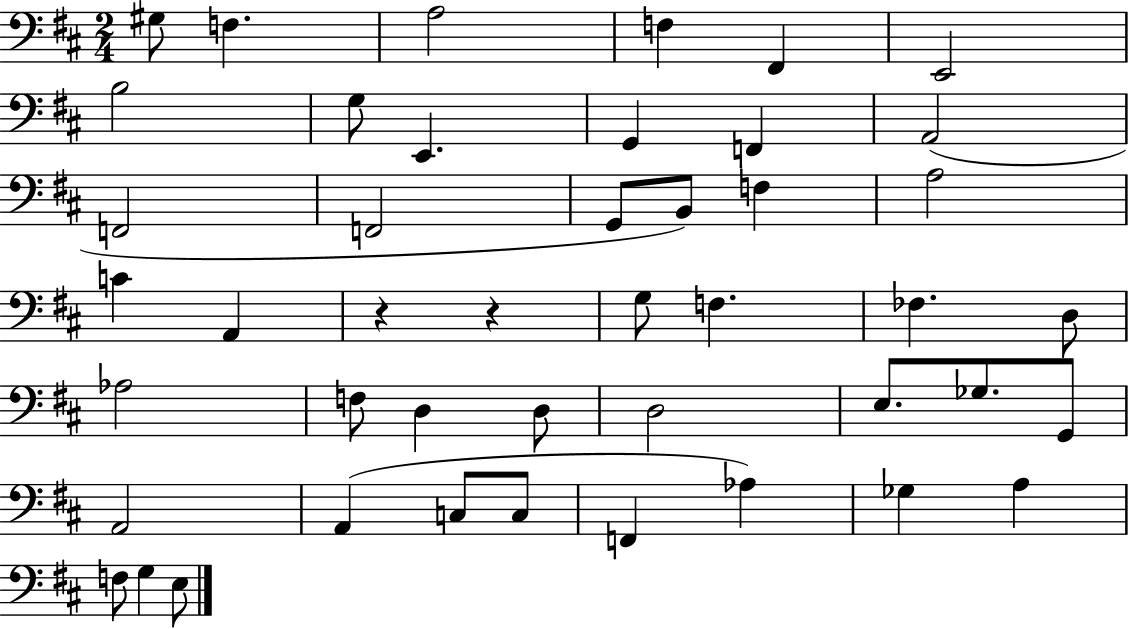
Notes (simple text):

G#3/e F3/q. A3/h F3/q F#2/q E2/h B3/h G3/e E2/q. G2/q F2/q A2/h F2/h F2/h G2/e B2/e F3/q A3/h C4/q A2/q R/q R/q G3/e F3/q. Fb3/q. D3/e Ab3/h F3/e D3/q D3/e D3/h E3/e. Gb3/e. G2/e A2/h A2/q C3/e C3/e F2/q Ab3/q Gb3/q A3/q F3/e G3/q E3/e